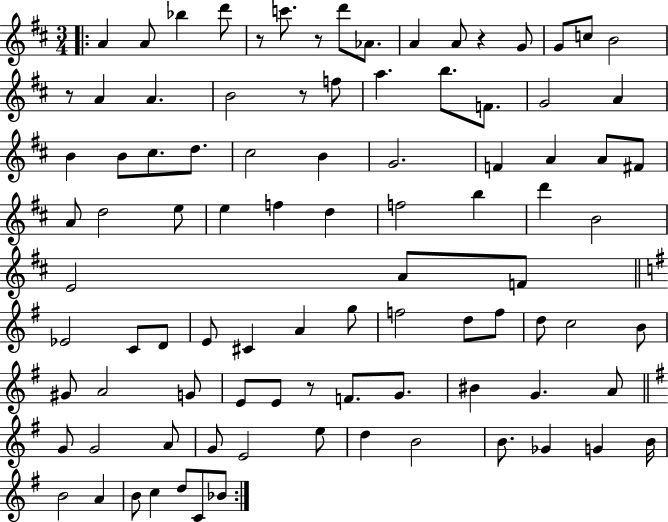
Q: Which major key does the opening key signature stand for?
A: D major